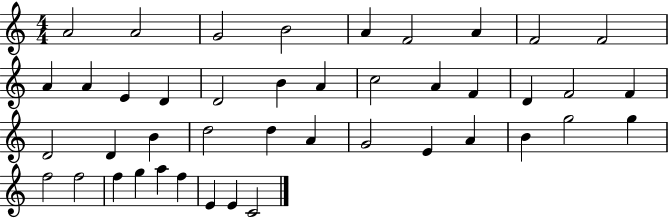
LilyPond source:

{
  \clef treble
  \numericTimeSignature
  \time 4/4
  \key c \major
  a'2 a'2 | g'2 b'2 | a'4 f'2 a'4 | f'2 f'2 | \break a'4 a'4 e'4 d'4 | d'2 b'4 a'4 | c''2 a'4 f'4 | d'4 f'2 f'4 | \break d'2 d'4 b'4 | d''2 d''4 a'4 | g'2 e'4 a'4 | b'4 g''2 g''4 | \break f''2 f''2 | f''4 g''4 a''4 f''4 | e'4 e'4 c'2 | \bar "|."
}